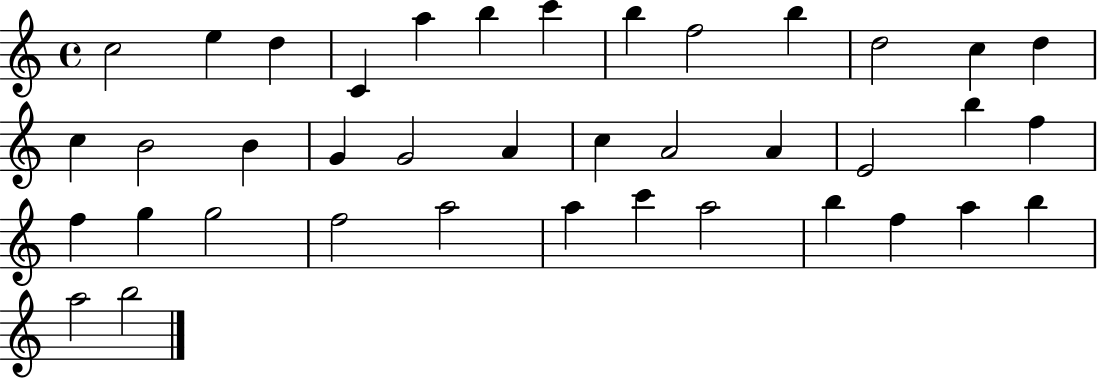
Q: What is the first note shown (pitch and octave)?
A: C5